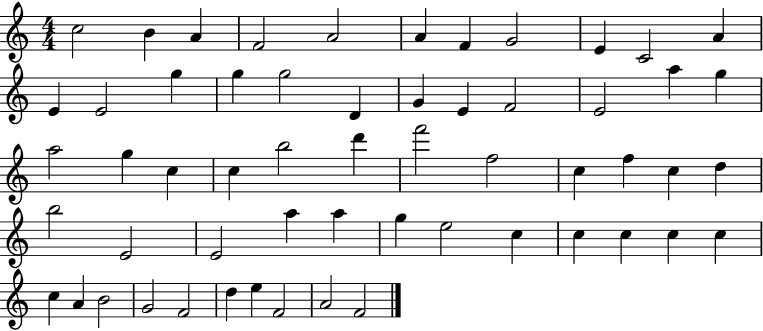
C5/h B4/q A4/q F4/h A4/h A4/q F4/q G4/h E4/q C4/h A4/q E4/q E4/h G5/q G5/q G5/h D4/q G4/q E4/q F4/h E4/h A5/q G5/q A5/h G5/q C5/q C5/q B5/h D6/q F6/h F5/h C5/q F5/q C5/q D5/q B5/h E4/h E4/h A5/q A5/q G5/q E5/h C5/q C5/q C5/q C5/q C5/q C5/q A4/q B4/h G4/h F4/h D5/q E5/q F4/h A4/h F4/h